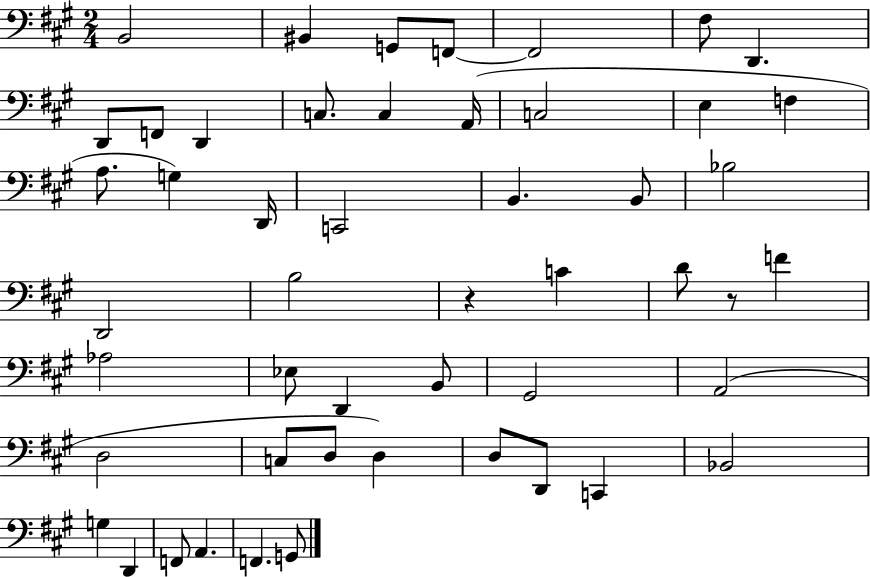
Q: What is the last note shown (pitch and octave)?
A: G2